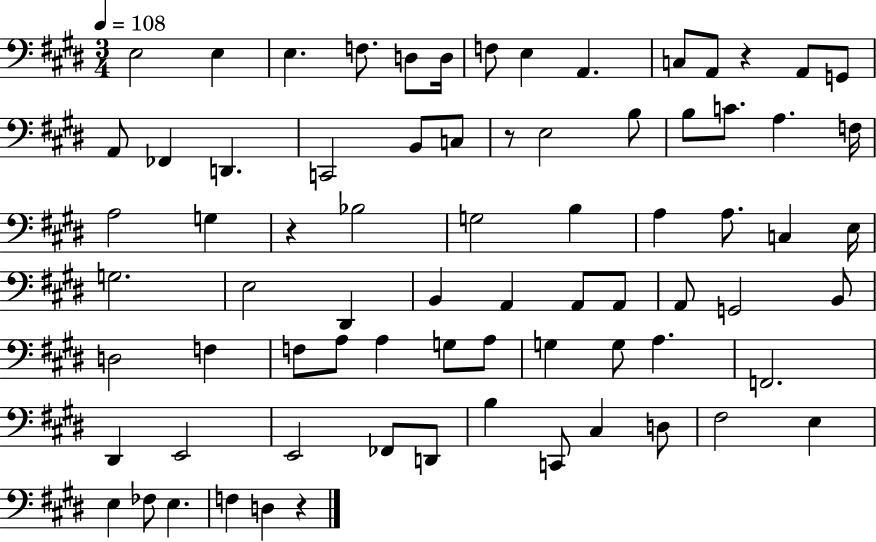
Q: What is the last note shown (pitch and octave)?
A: D3